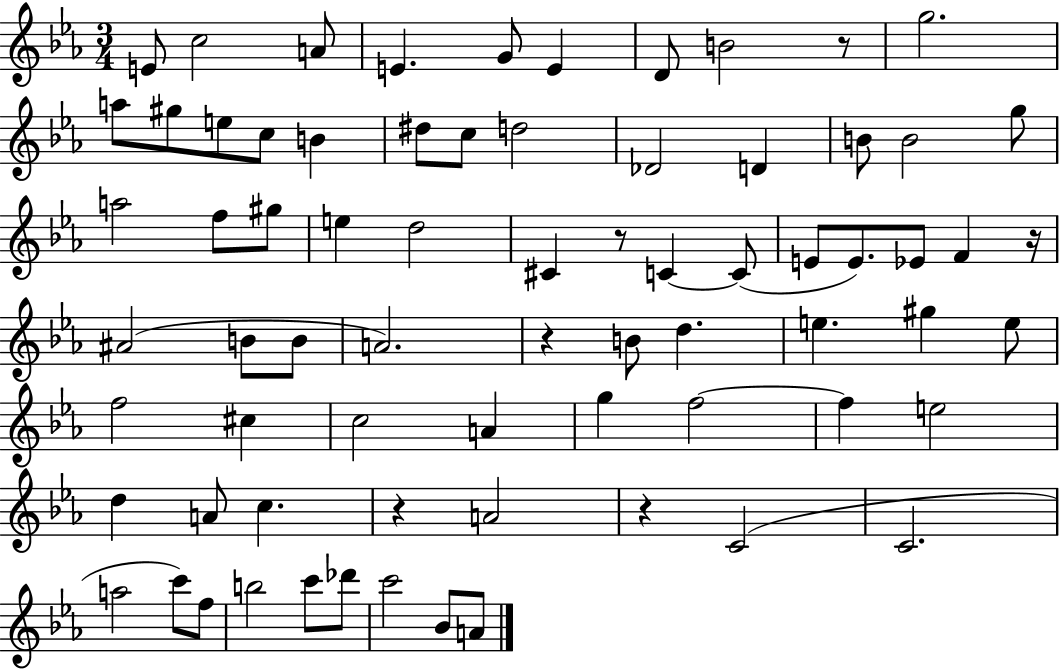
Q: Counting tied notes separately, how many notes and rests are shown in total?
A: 72